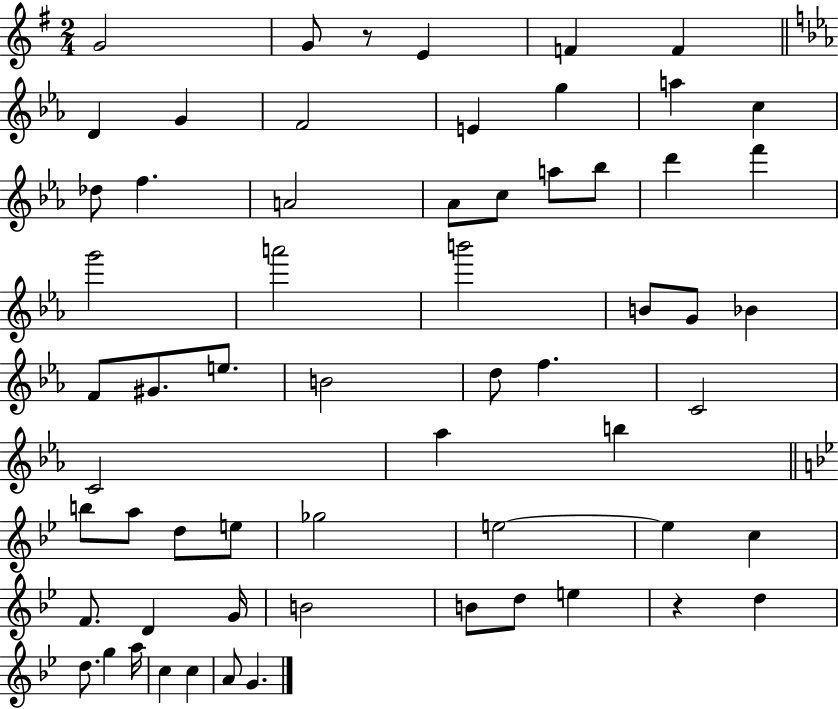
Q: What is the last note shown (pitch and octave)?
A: G4